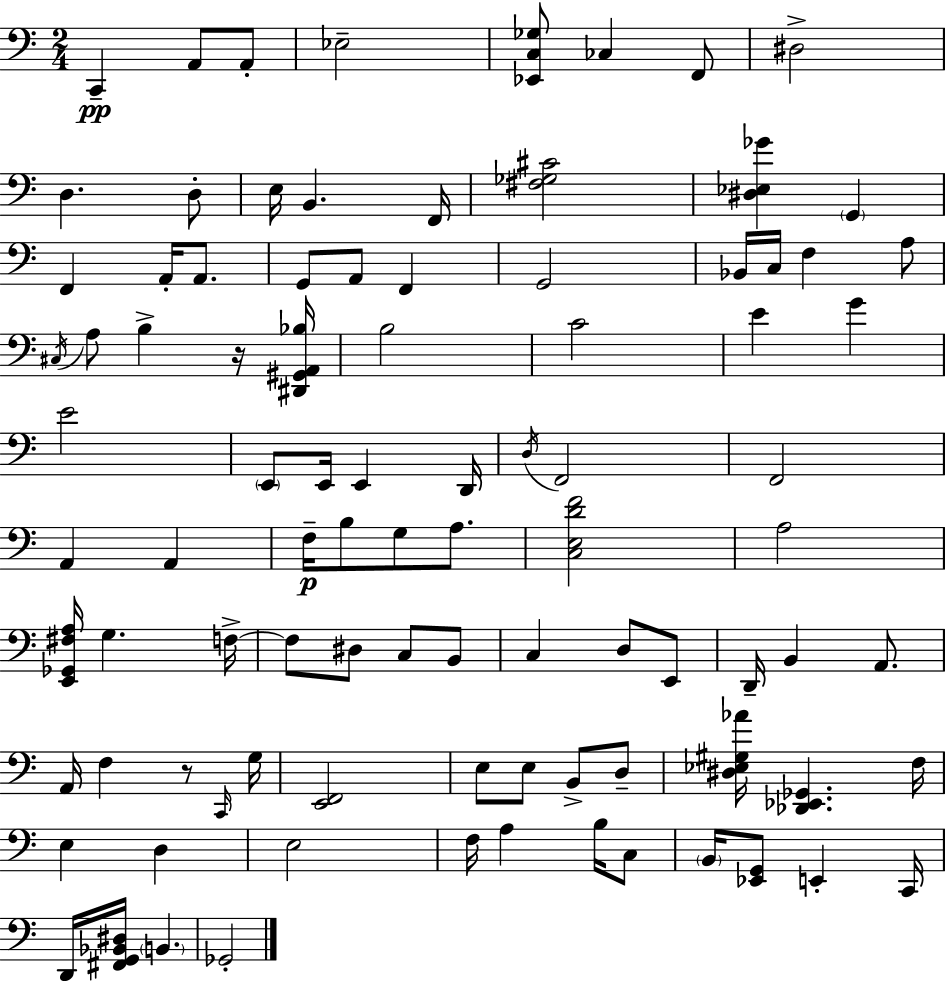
{
  \clef bass
  \numericTimeSignature
  \time 2/4
  \key a \minor
  c,4--\pp a,8 a,8-. | ees2-- | <ees, c ges>8 ces4 f,8 | dis2-> | \break d4. d8-. | e16 b,4. f,16 | <fis ges cis'>2 | <dis ees ges'>4 \parenthesize g,4 | \break f,4 a,16-. a,8. | g,8 a,8 f,4 | g,2 | bes,16 c16 f4 a8 | \break \acciaccatura { cis16 } a8 b4-> r16 <dis, gis, a, bes>16 | b2 | c'2 | e'4 g'4 | \break e'2 | \parenthesize e,8 e,16 e,4 d,16 | \acciaccatura { d16 } f,2 | f,2 | \break a,4 a,4 | f16--\p b8 g8 a8. | <c e d' f'>2 | a2 | \break <e, ges, fis a>16 g4. f16->~ | f8 dis8 c8 b,8 | c4 d8 e,8 | d,16-- b,4 a,8. | \break a,16 f4 r8 \grace { c,16 } g16 | <e, f,>2 | e8 e8 b,8-> d8-- | <dis ees gis aes'>16 <des, ees, ges,>4. f16 | \break e4 d4 | e2 | f16 a4 b16 c8 | \parenthesize b,16 <ees, g,>8 e,4-. c,16 | \break d,16 <fis, g, bes, dis>16 \parenthesize b,4. | ges,2-. | \bar "|."
}